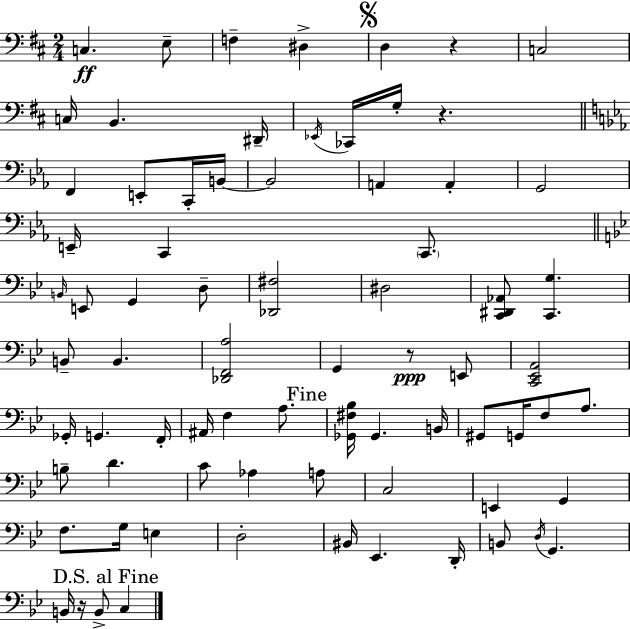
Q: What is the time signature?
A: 2/4